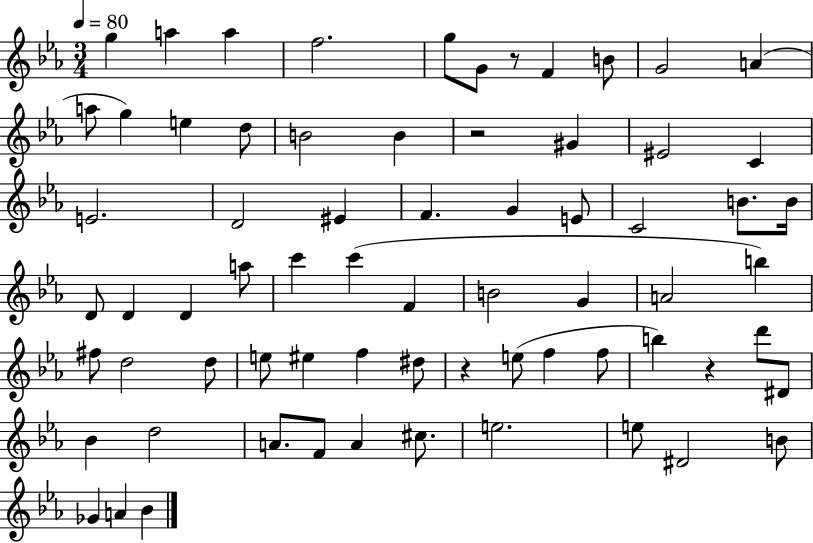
G5/q A5/q A5/q F5/h. G5/e G4/e R/e F4/q B4/e G4/h A4/q A5/e G5/q E5/q D5/e B4/h B4/q R/h G#4/q E#4/h C4/q E4/h. D4/h E#4/q F4/q. G4/q E4/e C4/h B4/e. B4/s D4/e D4/q D4/q A5/e C6/q C6/q F4/q B4/h G4/q A4/h B5/q F#5/e D5/h D5/e E5/e E#5/q F5/q D#5/e R/q E5/e F5/q F5/e B5/q R/q D6/e D#4/e Bb4/q D5/h A4/e. F4/e A4/q C#5/e. E5/h. E5/e D#4/h B4/e Gb4/q A4/q Bb4/q